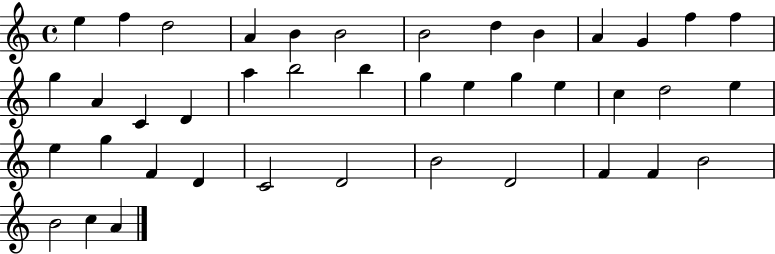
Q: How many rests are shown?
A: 0